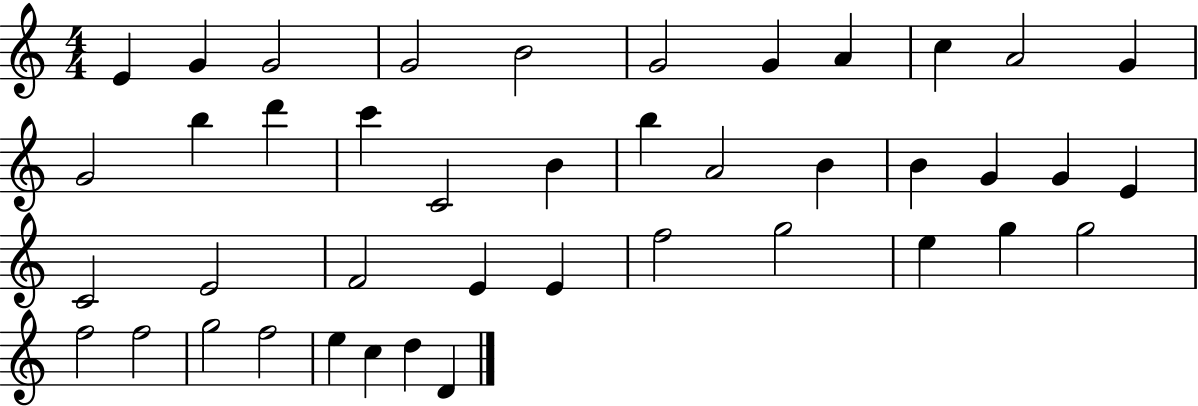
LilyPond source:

{
  \clef treble
  \numericTimeSignature
  \time 4/4
  \key c \major
  e'4 g'4 g'2 | g'2 b'2 | g'2 g'4 a'4 | c''4 a'2 g'4 | \break g'2 b''4 d'''4 | c'''4 c'2 b'4 | b''4 a'2 b'4 | b'4 g'4 g'4 e'4 | \break c'2 e'2 | f'2 e'4 e'4 | f''2 g''2 | e''4 g''4 g''2 | \break f''2 f''2 | g''2 f''2 | e''4 c''4 d''4 d'4 | \bar "|."
}